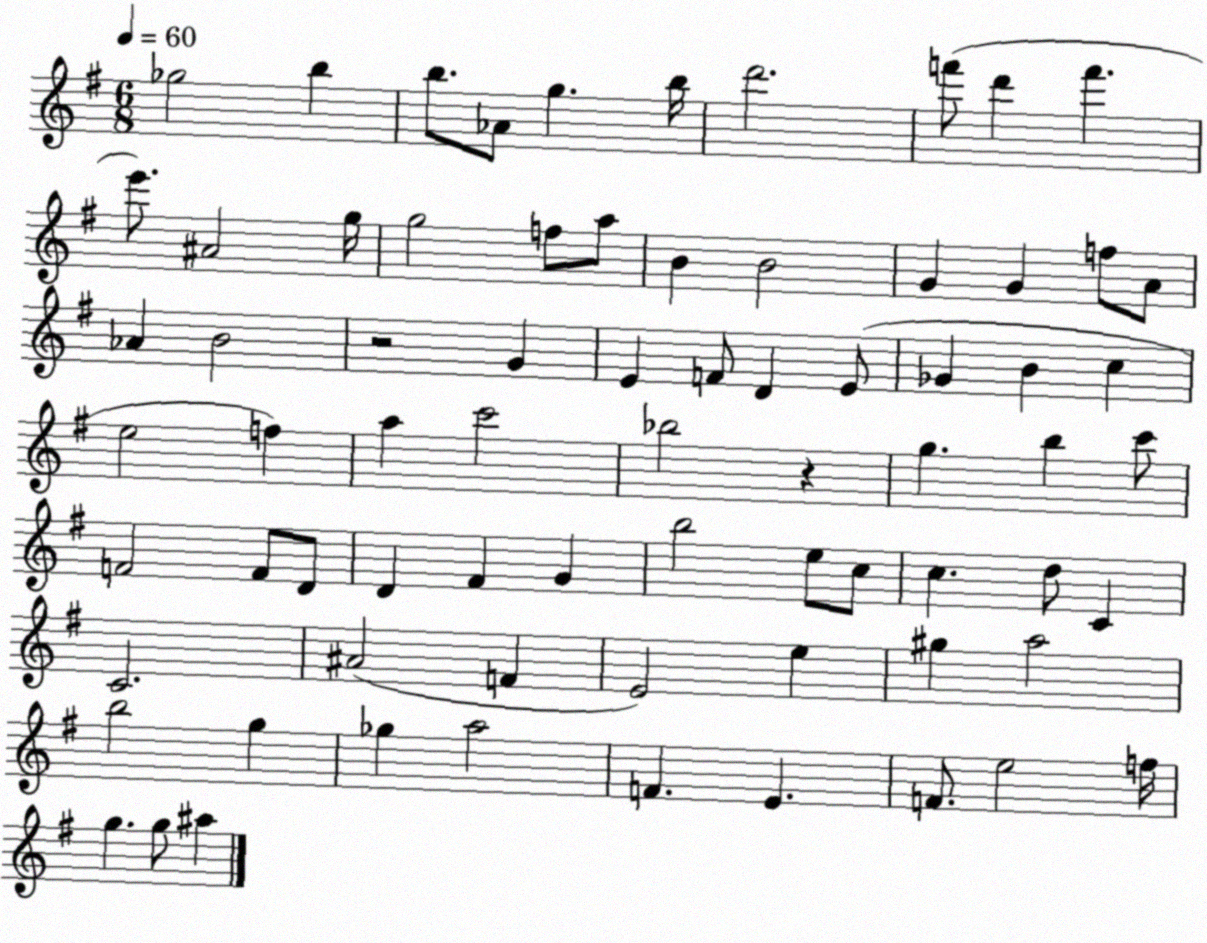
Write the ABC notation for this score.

X:1
T:
M:6/8
L:1/8
Q:1/4=60
K:G
_g4 b2 | b3/2 _A g3 b/2 | d'6 | (=f' d'2 =f'3 |
e'3/2) ^A4 g/2 | g4 =f a | B2 B4 | G2 G2 =f A |
_A2 B4 | z4 G2 | E2 =F D2 (E | _G2 B2 c2 |
e4 =f2) | a2 c'4 | _b4 z2 | g3 b2 c' |
=F4 =F D | D2 F2 G2 | b4 e c | c3 d C2 |
C6 | (^A4 =F2 | E4) e2 | ^g2 a4 |
b4 g2 | _g2 a4 | =F3 E3 | =F3/2 e4 =f/2 |
g3 g ^a2 |]